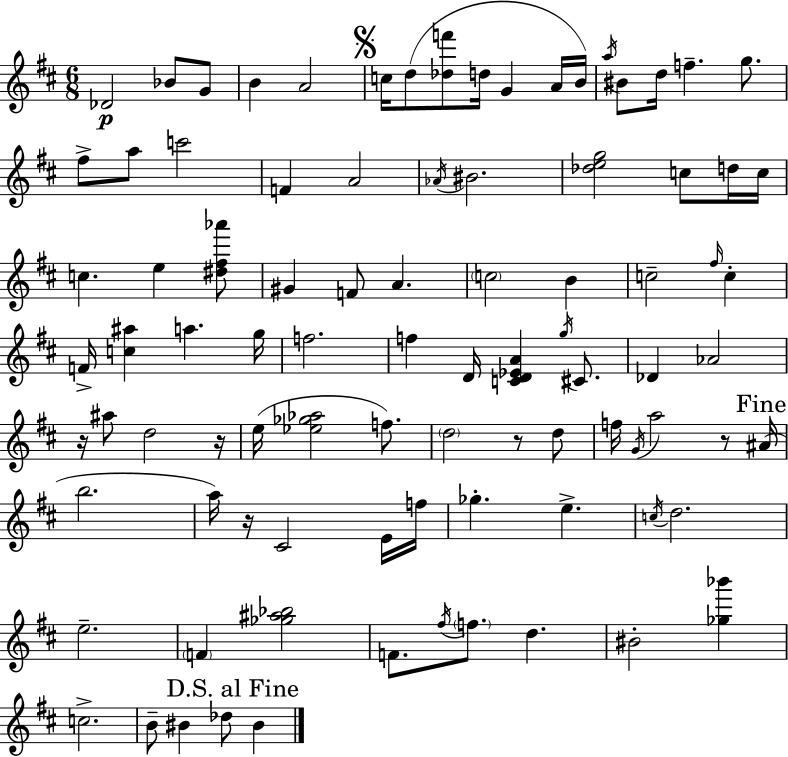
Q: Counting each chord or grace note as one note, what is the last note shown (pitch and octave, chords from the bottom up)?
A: B#4